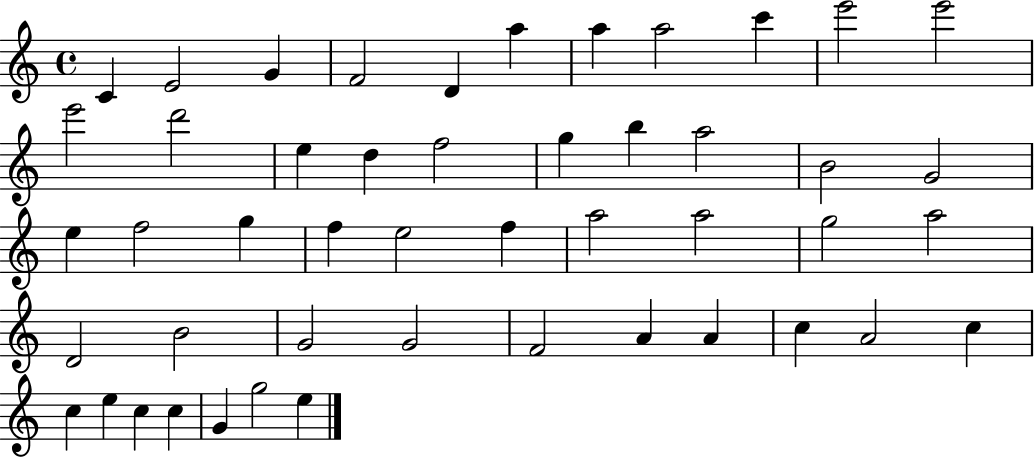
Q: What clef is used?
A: treble